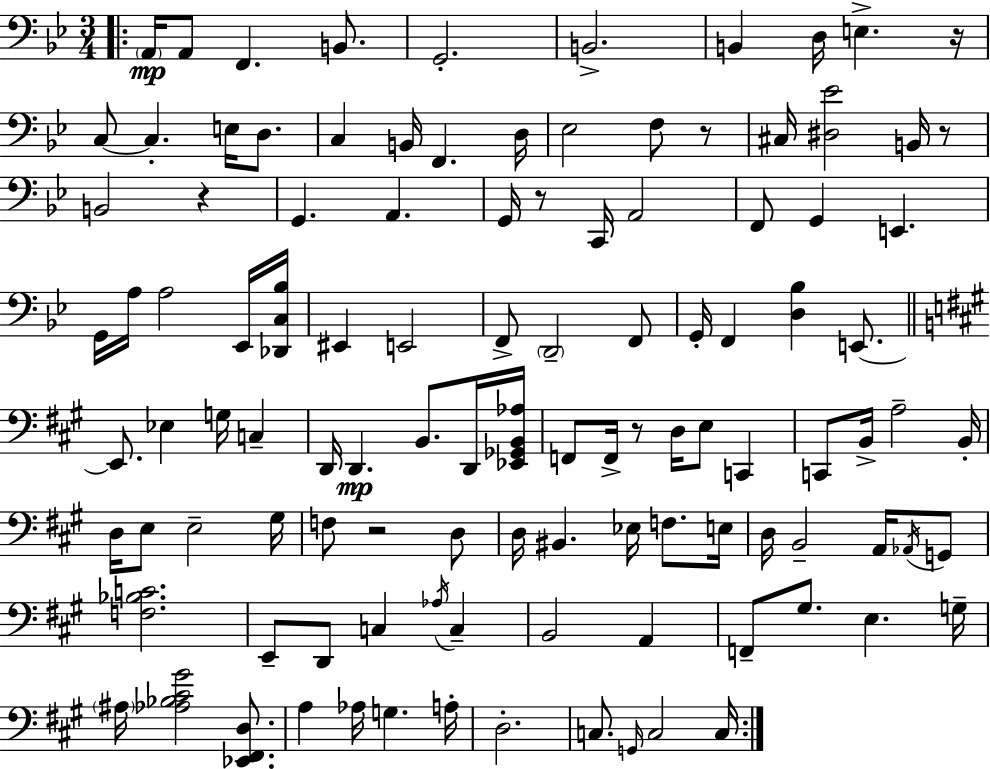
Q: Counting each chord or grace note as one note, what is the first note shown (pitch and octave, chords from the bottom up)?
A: A2